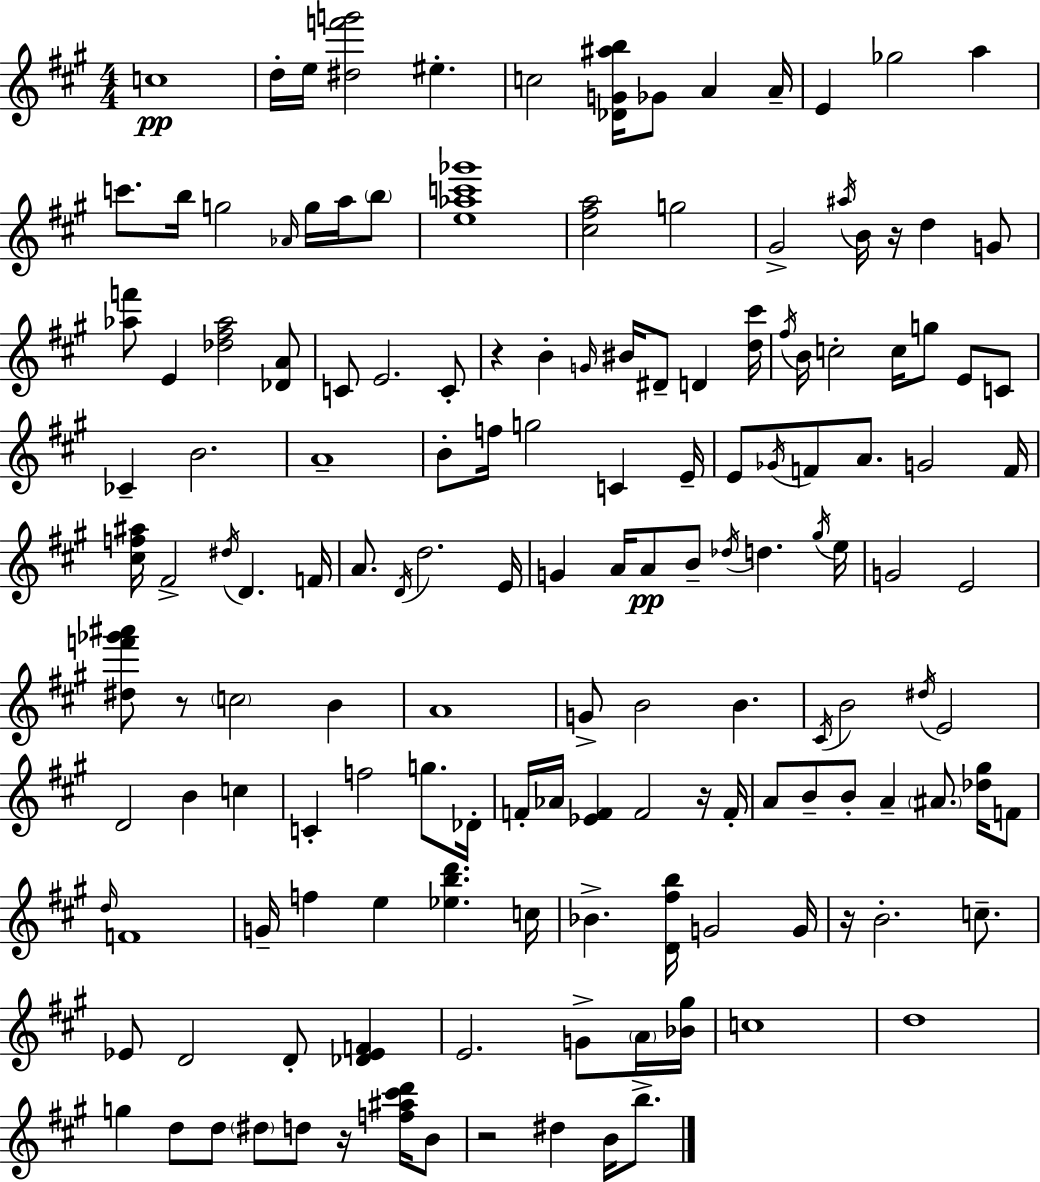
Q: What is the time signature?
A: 4/4